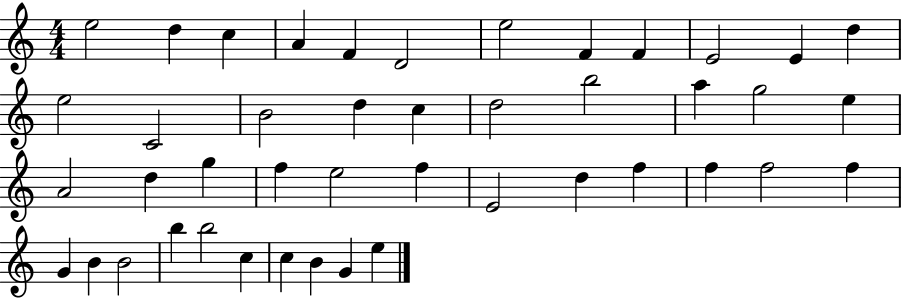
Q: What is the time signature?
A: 4/4